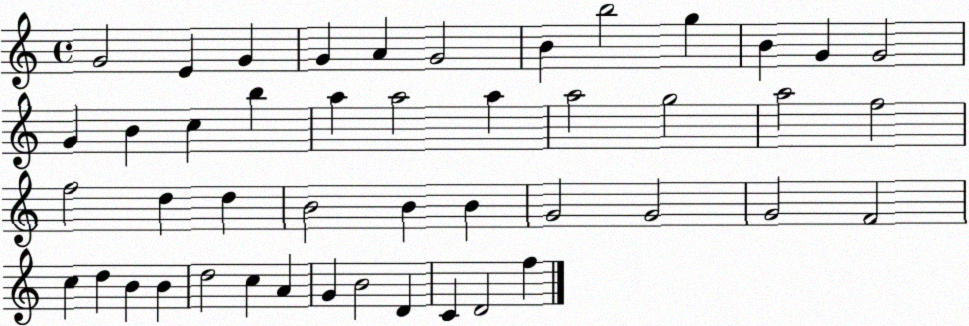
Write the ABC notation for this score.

X:1
T:
M:C
L:1/8
K:C
G4 E2 G2 | G2 A2 G4 | B2 b4 g2 | B2 G2 G4 |
G2 B2 c2 b2 | a2 a4 a2 | a4 g4 | a4 f4 |
f4 d2 d2 | B4 B2 B2 | G4 G4 | G4 F4 |
c2 d2 B2 B2 | d4 c2 A2 | G2 B4 D2 | C2 D4 f2 |]